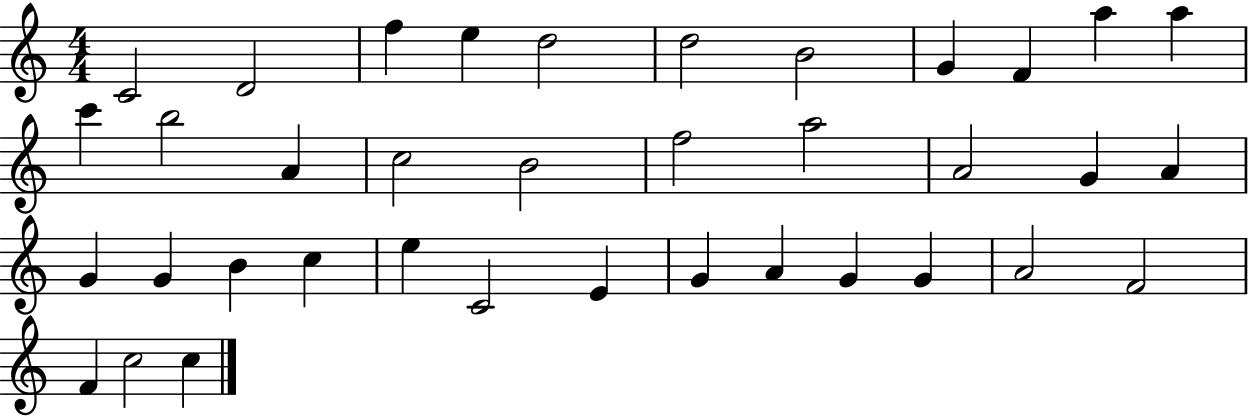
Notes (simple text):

C4/h D4/h F5/q E5/q D5/h D5/h B4/h G4/q F4/q A5/q A5/q C6/q B5/h A4/q C5/h B4/h F5/h A5/h A4/h G4/q A4/q G4/q G4/q B4/q C5/q E5/q C4/h E4/q G4/q A4/q G4/q G4/q A4/h F4/h F4/q C5/h C5/q